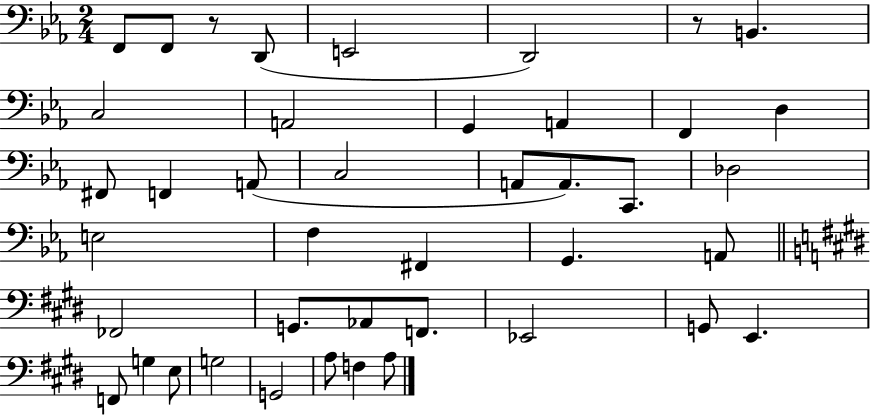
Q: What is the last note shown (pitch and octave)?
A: A3